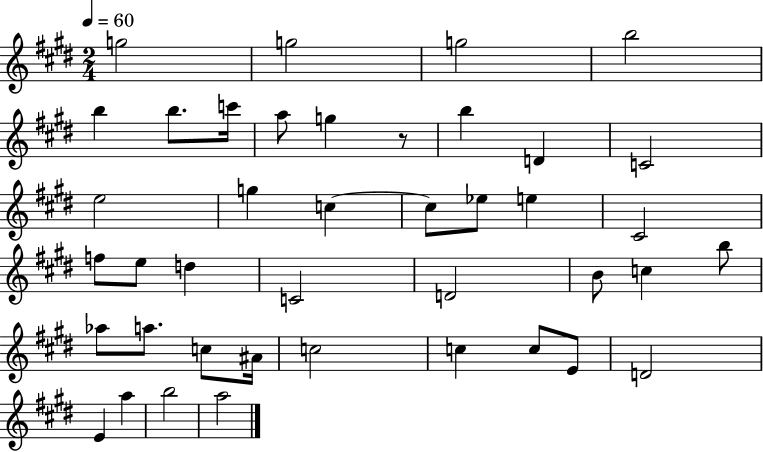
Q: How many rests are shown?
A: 1